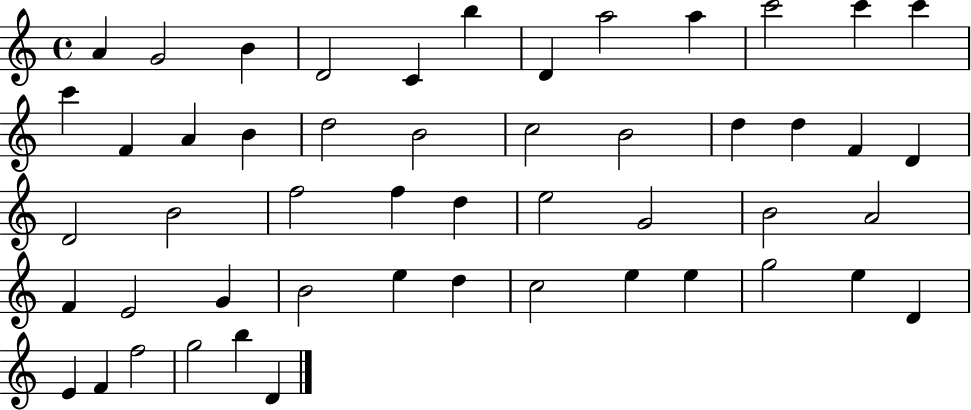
X:1
T:
M:C
L:1/8
K:C
A2 G4 B2 | D4 C2 b2 | D2 a4 a2 | c'4 c'2 c'2 |
c'2 F2 A2 B2 | d4 B4 | c4 B4 | d2 d2 F2 D2 |
D4 B4 | f4 f2 d2 | e4 G4 | B4 A4 |
F2 E4 G2 | B4 e2 d2 | c4 e2 e2 | g4 e2 D2 |
E2 F2 f4 | g4 b2 D2 |]